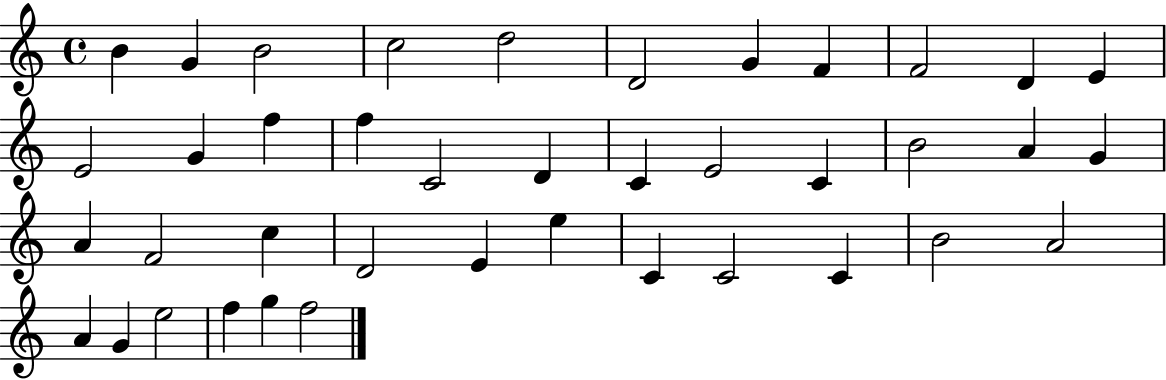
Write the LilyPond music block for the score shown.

{
  \clef treble
  \time 4/4
  \defaultTimeSignature
  \key c \major
  b'4 g'4 b'2 | c''2 d''2 | d'2 g'4 f'4 | f'2 d'4 e'4 | \break e'2 g'4 f''4 | f''4 c'2 d'4 | c'4 e'2 c'4 | b'2 a'4 g'4 | \break a'4 f'2 c''4 | d'2 e'4 e''4 | c'4 c'2 c'4 | b'2 a'2 | \break a'4 g'4 e''2 | f''4 g''4 f''2 | \bar "|."
}